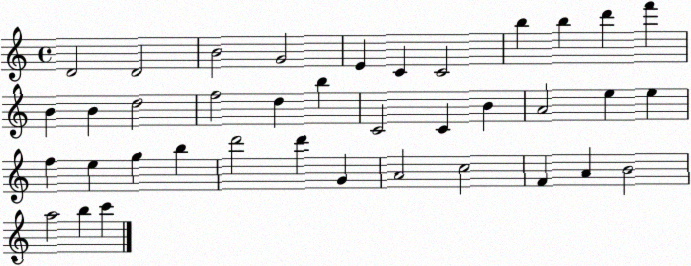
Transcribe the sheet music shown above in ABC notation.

X:1
T:
M:C
L:1/8
K:C
D4 D4 | B4 G4 | E2 C2 C4 | b2 b2 d'2 f'2 |
B2 B2 d4 | f4 d2 b2 | C4 C2 B2 | A4 e2 e2 |
f2 e2 g2 b2 | d'4 d'2 G2 | A4 c4 | F2 A2 B4 |
a4 b2 c'2 |]